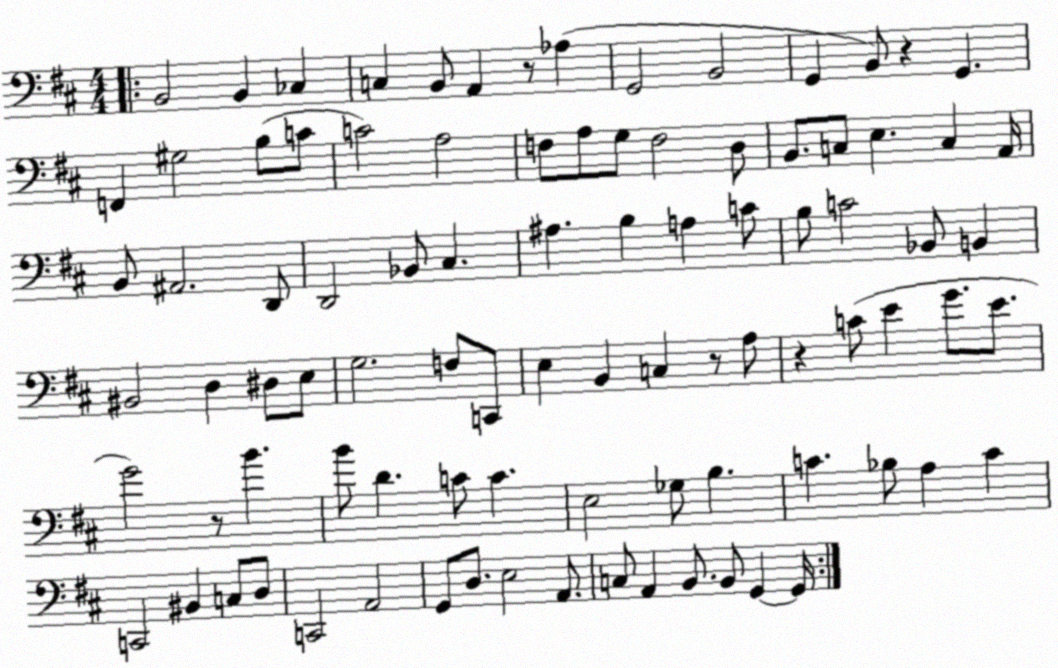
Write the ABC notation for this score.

X:1
T:
M:4/4
L:1/8
K:D clef=bass
|: B,,4 B,,2 _C,2 | =C,2 B,, A,,2 z (_A,2 | G,,4 B,,4 | G,,2 B,,) z2 G,,3 |
=F,,2 ^G,4 (B, =C | =C4) A,4 | =F, A, G, =F,4 D, | B,,3/2 =C, E,3 =C,2 A,,/2 |
B,, ^A,,6 D,, | D,,4 _B,, C,3 | ^A,3 B,2 =A,2 =C | B, =C4 _B,, =B,,2 |
^B,,4 D,2 ^D, E, | G,6 =F, =C,, | E,2 B,,2 =C,2 z A, | z2 (=C E2 G3/2 E3/2 |
G4) z B3 | B D3 =C =C3 | E,4 _G, B,3 | =C3 _B, A,2 =C2 |
=C,,4 ^B,,2 =C, D, | =C,,4 A,,4 | G,, D,3/2 E,4 A,,3/2 | =C, A,,2 B,,3/2 B,, G,,2- G,,/2 :|